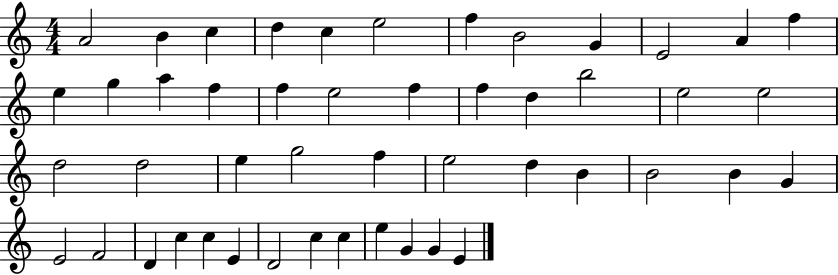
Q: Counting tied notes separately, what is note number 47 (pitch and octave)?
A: G4